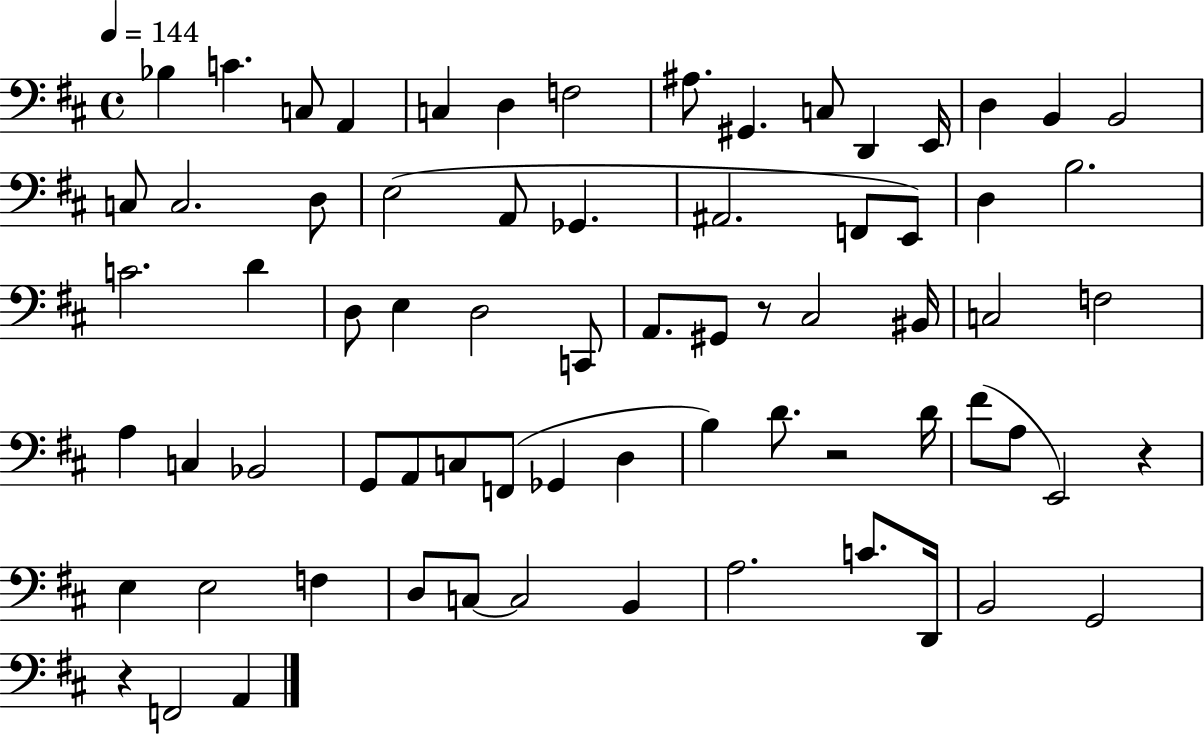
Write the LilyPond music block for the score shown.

{
  \clef bass
  \time 4/4
  \defaultTimeSignature
  \key d \major
  \tempo 4 = 144
  bes4 c'4. c8 a,4 | c4 d4 f2 | ais8. gis,4. c8 d,4 e,16 | d4 b,4 b,2 | \break c8 c2. d8 | e2( a,8 ges,4. | ais,2. f,8 e,8) | d4 b2. | \break c'2. d'4 | d8 e4 d2 c,8 | a,8. gis,8 r8 cis2 bis,16 | c2 f2 | \break a4 c4 bes,2 | g,8 a,8 c8 f,8( ges,4 d4 | b4) d'8. r2 d'16 | fis'8( a8 e,2) r4 | \break e4 e2 f4 | d8 c8~ c2 b,4 | a2. c'8. d,16 | b,2 g,2 | \break r4 f,2 a,4 | \bar "|."
}